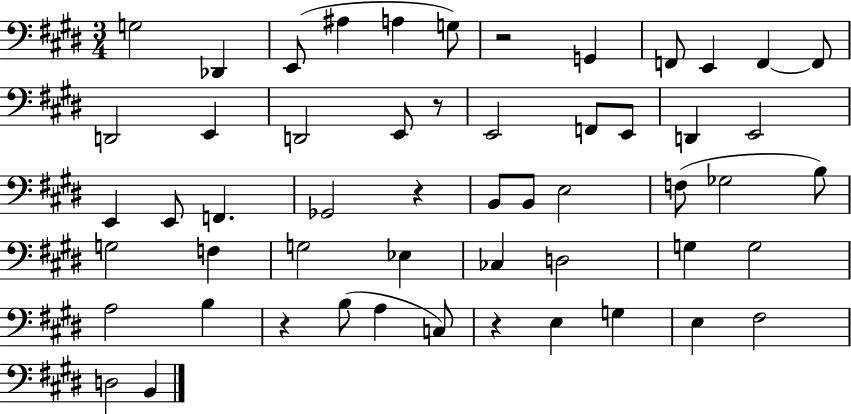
G3/h Db2/q E2/e A#3/q A3/q G3/e R/h G2/q F2/e E2/q F2/q F2/e D2/h E2/q D2/h E2/e R/e E2/h F2/e E2/e D2/q E2/h E2/q E2/e F2/q. Gb2/h R/q B2/e B2/e E3/h F3/e Gb3/h B3/e G3/h F3/q G3/h Eb3/q Cb3/q D3/h G3/q G3/h A3/h B3/q R/q B3/e A3/q C3/e R/q E3/q G3/q E3/q F#3/h D3/h B2/q